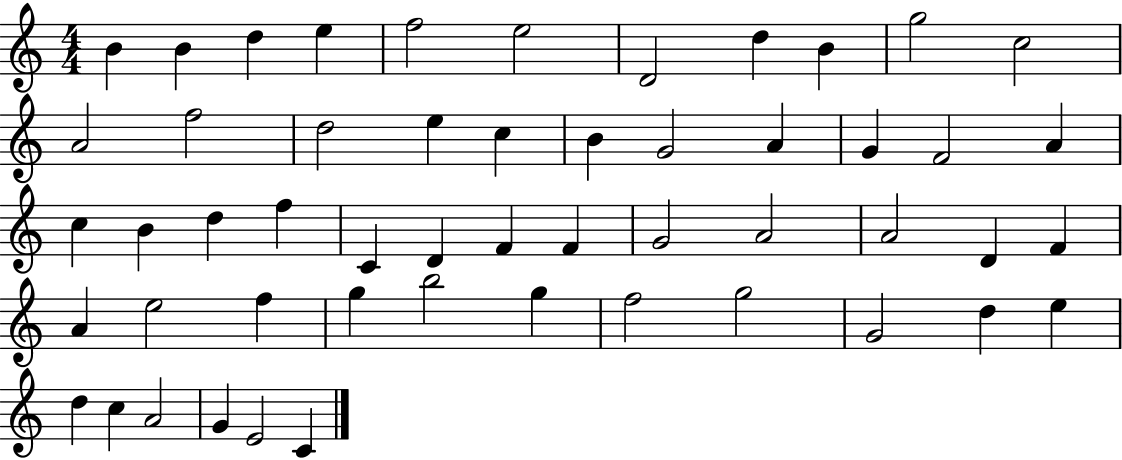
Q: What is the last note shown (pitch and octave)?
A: C4